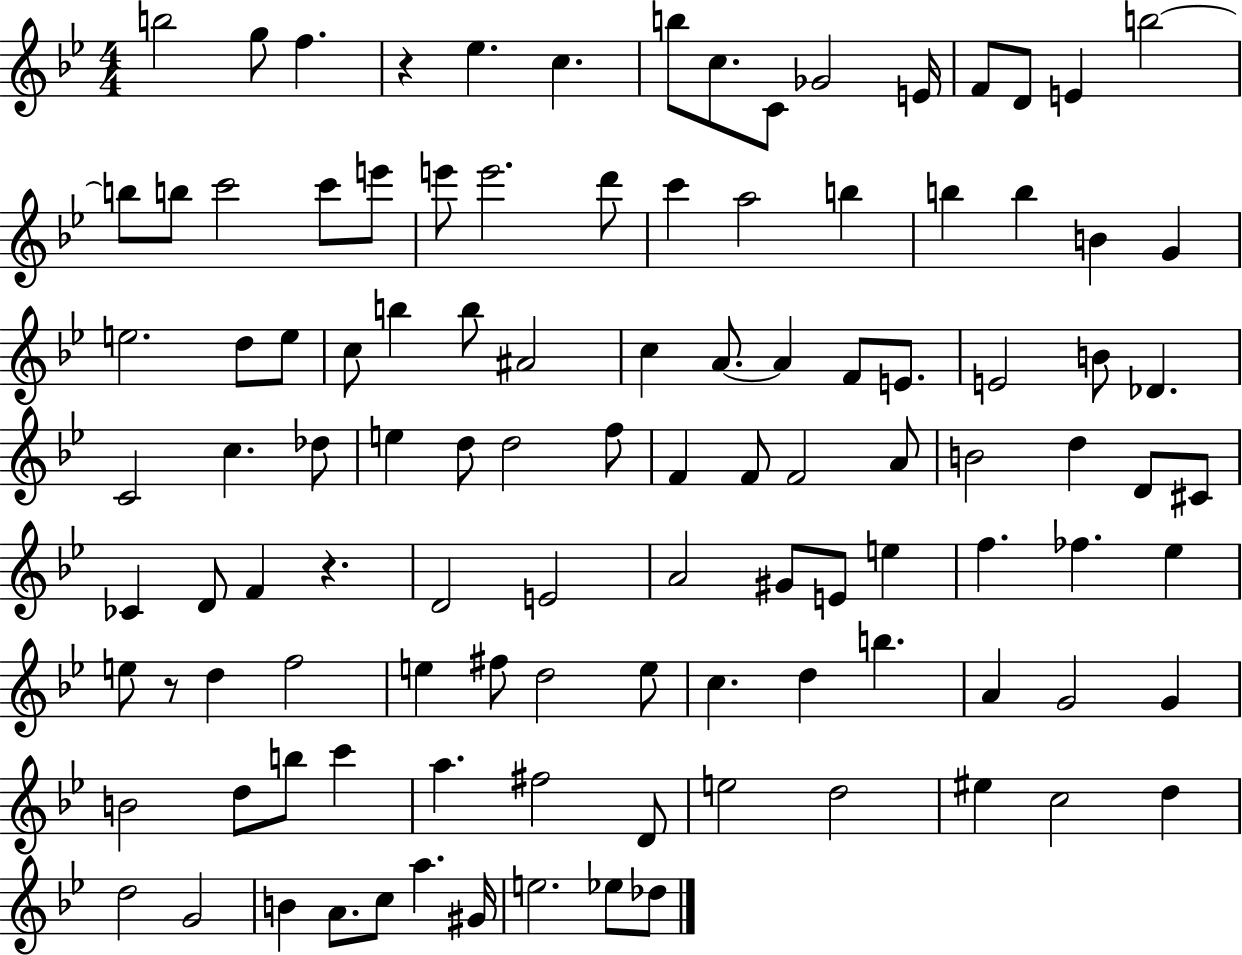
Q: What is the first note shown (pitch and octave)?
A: B5